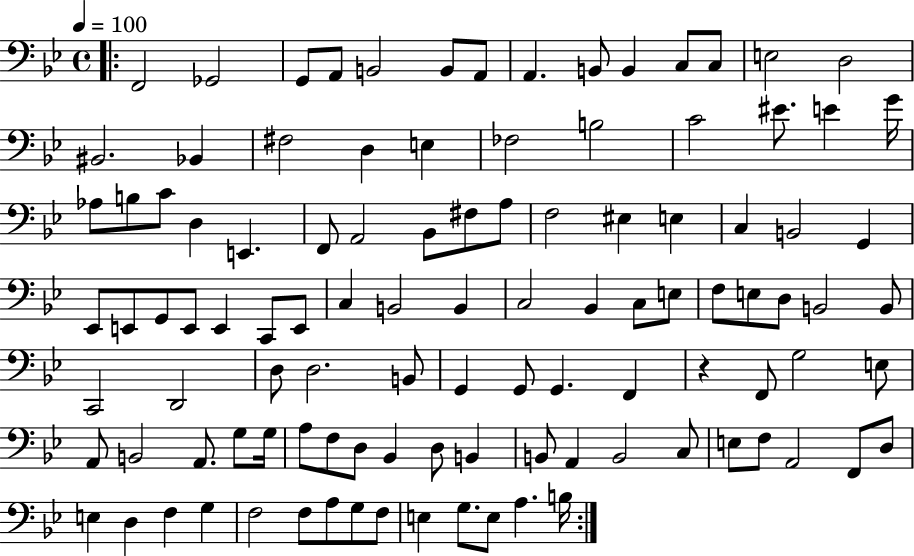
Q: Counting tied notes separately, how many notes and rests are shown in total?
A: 107